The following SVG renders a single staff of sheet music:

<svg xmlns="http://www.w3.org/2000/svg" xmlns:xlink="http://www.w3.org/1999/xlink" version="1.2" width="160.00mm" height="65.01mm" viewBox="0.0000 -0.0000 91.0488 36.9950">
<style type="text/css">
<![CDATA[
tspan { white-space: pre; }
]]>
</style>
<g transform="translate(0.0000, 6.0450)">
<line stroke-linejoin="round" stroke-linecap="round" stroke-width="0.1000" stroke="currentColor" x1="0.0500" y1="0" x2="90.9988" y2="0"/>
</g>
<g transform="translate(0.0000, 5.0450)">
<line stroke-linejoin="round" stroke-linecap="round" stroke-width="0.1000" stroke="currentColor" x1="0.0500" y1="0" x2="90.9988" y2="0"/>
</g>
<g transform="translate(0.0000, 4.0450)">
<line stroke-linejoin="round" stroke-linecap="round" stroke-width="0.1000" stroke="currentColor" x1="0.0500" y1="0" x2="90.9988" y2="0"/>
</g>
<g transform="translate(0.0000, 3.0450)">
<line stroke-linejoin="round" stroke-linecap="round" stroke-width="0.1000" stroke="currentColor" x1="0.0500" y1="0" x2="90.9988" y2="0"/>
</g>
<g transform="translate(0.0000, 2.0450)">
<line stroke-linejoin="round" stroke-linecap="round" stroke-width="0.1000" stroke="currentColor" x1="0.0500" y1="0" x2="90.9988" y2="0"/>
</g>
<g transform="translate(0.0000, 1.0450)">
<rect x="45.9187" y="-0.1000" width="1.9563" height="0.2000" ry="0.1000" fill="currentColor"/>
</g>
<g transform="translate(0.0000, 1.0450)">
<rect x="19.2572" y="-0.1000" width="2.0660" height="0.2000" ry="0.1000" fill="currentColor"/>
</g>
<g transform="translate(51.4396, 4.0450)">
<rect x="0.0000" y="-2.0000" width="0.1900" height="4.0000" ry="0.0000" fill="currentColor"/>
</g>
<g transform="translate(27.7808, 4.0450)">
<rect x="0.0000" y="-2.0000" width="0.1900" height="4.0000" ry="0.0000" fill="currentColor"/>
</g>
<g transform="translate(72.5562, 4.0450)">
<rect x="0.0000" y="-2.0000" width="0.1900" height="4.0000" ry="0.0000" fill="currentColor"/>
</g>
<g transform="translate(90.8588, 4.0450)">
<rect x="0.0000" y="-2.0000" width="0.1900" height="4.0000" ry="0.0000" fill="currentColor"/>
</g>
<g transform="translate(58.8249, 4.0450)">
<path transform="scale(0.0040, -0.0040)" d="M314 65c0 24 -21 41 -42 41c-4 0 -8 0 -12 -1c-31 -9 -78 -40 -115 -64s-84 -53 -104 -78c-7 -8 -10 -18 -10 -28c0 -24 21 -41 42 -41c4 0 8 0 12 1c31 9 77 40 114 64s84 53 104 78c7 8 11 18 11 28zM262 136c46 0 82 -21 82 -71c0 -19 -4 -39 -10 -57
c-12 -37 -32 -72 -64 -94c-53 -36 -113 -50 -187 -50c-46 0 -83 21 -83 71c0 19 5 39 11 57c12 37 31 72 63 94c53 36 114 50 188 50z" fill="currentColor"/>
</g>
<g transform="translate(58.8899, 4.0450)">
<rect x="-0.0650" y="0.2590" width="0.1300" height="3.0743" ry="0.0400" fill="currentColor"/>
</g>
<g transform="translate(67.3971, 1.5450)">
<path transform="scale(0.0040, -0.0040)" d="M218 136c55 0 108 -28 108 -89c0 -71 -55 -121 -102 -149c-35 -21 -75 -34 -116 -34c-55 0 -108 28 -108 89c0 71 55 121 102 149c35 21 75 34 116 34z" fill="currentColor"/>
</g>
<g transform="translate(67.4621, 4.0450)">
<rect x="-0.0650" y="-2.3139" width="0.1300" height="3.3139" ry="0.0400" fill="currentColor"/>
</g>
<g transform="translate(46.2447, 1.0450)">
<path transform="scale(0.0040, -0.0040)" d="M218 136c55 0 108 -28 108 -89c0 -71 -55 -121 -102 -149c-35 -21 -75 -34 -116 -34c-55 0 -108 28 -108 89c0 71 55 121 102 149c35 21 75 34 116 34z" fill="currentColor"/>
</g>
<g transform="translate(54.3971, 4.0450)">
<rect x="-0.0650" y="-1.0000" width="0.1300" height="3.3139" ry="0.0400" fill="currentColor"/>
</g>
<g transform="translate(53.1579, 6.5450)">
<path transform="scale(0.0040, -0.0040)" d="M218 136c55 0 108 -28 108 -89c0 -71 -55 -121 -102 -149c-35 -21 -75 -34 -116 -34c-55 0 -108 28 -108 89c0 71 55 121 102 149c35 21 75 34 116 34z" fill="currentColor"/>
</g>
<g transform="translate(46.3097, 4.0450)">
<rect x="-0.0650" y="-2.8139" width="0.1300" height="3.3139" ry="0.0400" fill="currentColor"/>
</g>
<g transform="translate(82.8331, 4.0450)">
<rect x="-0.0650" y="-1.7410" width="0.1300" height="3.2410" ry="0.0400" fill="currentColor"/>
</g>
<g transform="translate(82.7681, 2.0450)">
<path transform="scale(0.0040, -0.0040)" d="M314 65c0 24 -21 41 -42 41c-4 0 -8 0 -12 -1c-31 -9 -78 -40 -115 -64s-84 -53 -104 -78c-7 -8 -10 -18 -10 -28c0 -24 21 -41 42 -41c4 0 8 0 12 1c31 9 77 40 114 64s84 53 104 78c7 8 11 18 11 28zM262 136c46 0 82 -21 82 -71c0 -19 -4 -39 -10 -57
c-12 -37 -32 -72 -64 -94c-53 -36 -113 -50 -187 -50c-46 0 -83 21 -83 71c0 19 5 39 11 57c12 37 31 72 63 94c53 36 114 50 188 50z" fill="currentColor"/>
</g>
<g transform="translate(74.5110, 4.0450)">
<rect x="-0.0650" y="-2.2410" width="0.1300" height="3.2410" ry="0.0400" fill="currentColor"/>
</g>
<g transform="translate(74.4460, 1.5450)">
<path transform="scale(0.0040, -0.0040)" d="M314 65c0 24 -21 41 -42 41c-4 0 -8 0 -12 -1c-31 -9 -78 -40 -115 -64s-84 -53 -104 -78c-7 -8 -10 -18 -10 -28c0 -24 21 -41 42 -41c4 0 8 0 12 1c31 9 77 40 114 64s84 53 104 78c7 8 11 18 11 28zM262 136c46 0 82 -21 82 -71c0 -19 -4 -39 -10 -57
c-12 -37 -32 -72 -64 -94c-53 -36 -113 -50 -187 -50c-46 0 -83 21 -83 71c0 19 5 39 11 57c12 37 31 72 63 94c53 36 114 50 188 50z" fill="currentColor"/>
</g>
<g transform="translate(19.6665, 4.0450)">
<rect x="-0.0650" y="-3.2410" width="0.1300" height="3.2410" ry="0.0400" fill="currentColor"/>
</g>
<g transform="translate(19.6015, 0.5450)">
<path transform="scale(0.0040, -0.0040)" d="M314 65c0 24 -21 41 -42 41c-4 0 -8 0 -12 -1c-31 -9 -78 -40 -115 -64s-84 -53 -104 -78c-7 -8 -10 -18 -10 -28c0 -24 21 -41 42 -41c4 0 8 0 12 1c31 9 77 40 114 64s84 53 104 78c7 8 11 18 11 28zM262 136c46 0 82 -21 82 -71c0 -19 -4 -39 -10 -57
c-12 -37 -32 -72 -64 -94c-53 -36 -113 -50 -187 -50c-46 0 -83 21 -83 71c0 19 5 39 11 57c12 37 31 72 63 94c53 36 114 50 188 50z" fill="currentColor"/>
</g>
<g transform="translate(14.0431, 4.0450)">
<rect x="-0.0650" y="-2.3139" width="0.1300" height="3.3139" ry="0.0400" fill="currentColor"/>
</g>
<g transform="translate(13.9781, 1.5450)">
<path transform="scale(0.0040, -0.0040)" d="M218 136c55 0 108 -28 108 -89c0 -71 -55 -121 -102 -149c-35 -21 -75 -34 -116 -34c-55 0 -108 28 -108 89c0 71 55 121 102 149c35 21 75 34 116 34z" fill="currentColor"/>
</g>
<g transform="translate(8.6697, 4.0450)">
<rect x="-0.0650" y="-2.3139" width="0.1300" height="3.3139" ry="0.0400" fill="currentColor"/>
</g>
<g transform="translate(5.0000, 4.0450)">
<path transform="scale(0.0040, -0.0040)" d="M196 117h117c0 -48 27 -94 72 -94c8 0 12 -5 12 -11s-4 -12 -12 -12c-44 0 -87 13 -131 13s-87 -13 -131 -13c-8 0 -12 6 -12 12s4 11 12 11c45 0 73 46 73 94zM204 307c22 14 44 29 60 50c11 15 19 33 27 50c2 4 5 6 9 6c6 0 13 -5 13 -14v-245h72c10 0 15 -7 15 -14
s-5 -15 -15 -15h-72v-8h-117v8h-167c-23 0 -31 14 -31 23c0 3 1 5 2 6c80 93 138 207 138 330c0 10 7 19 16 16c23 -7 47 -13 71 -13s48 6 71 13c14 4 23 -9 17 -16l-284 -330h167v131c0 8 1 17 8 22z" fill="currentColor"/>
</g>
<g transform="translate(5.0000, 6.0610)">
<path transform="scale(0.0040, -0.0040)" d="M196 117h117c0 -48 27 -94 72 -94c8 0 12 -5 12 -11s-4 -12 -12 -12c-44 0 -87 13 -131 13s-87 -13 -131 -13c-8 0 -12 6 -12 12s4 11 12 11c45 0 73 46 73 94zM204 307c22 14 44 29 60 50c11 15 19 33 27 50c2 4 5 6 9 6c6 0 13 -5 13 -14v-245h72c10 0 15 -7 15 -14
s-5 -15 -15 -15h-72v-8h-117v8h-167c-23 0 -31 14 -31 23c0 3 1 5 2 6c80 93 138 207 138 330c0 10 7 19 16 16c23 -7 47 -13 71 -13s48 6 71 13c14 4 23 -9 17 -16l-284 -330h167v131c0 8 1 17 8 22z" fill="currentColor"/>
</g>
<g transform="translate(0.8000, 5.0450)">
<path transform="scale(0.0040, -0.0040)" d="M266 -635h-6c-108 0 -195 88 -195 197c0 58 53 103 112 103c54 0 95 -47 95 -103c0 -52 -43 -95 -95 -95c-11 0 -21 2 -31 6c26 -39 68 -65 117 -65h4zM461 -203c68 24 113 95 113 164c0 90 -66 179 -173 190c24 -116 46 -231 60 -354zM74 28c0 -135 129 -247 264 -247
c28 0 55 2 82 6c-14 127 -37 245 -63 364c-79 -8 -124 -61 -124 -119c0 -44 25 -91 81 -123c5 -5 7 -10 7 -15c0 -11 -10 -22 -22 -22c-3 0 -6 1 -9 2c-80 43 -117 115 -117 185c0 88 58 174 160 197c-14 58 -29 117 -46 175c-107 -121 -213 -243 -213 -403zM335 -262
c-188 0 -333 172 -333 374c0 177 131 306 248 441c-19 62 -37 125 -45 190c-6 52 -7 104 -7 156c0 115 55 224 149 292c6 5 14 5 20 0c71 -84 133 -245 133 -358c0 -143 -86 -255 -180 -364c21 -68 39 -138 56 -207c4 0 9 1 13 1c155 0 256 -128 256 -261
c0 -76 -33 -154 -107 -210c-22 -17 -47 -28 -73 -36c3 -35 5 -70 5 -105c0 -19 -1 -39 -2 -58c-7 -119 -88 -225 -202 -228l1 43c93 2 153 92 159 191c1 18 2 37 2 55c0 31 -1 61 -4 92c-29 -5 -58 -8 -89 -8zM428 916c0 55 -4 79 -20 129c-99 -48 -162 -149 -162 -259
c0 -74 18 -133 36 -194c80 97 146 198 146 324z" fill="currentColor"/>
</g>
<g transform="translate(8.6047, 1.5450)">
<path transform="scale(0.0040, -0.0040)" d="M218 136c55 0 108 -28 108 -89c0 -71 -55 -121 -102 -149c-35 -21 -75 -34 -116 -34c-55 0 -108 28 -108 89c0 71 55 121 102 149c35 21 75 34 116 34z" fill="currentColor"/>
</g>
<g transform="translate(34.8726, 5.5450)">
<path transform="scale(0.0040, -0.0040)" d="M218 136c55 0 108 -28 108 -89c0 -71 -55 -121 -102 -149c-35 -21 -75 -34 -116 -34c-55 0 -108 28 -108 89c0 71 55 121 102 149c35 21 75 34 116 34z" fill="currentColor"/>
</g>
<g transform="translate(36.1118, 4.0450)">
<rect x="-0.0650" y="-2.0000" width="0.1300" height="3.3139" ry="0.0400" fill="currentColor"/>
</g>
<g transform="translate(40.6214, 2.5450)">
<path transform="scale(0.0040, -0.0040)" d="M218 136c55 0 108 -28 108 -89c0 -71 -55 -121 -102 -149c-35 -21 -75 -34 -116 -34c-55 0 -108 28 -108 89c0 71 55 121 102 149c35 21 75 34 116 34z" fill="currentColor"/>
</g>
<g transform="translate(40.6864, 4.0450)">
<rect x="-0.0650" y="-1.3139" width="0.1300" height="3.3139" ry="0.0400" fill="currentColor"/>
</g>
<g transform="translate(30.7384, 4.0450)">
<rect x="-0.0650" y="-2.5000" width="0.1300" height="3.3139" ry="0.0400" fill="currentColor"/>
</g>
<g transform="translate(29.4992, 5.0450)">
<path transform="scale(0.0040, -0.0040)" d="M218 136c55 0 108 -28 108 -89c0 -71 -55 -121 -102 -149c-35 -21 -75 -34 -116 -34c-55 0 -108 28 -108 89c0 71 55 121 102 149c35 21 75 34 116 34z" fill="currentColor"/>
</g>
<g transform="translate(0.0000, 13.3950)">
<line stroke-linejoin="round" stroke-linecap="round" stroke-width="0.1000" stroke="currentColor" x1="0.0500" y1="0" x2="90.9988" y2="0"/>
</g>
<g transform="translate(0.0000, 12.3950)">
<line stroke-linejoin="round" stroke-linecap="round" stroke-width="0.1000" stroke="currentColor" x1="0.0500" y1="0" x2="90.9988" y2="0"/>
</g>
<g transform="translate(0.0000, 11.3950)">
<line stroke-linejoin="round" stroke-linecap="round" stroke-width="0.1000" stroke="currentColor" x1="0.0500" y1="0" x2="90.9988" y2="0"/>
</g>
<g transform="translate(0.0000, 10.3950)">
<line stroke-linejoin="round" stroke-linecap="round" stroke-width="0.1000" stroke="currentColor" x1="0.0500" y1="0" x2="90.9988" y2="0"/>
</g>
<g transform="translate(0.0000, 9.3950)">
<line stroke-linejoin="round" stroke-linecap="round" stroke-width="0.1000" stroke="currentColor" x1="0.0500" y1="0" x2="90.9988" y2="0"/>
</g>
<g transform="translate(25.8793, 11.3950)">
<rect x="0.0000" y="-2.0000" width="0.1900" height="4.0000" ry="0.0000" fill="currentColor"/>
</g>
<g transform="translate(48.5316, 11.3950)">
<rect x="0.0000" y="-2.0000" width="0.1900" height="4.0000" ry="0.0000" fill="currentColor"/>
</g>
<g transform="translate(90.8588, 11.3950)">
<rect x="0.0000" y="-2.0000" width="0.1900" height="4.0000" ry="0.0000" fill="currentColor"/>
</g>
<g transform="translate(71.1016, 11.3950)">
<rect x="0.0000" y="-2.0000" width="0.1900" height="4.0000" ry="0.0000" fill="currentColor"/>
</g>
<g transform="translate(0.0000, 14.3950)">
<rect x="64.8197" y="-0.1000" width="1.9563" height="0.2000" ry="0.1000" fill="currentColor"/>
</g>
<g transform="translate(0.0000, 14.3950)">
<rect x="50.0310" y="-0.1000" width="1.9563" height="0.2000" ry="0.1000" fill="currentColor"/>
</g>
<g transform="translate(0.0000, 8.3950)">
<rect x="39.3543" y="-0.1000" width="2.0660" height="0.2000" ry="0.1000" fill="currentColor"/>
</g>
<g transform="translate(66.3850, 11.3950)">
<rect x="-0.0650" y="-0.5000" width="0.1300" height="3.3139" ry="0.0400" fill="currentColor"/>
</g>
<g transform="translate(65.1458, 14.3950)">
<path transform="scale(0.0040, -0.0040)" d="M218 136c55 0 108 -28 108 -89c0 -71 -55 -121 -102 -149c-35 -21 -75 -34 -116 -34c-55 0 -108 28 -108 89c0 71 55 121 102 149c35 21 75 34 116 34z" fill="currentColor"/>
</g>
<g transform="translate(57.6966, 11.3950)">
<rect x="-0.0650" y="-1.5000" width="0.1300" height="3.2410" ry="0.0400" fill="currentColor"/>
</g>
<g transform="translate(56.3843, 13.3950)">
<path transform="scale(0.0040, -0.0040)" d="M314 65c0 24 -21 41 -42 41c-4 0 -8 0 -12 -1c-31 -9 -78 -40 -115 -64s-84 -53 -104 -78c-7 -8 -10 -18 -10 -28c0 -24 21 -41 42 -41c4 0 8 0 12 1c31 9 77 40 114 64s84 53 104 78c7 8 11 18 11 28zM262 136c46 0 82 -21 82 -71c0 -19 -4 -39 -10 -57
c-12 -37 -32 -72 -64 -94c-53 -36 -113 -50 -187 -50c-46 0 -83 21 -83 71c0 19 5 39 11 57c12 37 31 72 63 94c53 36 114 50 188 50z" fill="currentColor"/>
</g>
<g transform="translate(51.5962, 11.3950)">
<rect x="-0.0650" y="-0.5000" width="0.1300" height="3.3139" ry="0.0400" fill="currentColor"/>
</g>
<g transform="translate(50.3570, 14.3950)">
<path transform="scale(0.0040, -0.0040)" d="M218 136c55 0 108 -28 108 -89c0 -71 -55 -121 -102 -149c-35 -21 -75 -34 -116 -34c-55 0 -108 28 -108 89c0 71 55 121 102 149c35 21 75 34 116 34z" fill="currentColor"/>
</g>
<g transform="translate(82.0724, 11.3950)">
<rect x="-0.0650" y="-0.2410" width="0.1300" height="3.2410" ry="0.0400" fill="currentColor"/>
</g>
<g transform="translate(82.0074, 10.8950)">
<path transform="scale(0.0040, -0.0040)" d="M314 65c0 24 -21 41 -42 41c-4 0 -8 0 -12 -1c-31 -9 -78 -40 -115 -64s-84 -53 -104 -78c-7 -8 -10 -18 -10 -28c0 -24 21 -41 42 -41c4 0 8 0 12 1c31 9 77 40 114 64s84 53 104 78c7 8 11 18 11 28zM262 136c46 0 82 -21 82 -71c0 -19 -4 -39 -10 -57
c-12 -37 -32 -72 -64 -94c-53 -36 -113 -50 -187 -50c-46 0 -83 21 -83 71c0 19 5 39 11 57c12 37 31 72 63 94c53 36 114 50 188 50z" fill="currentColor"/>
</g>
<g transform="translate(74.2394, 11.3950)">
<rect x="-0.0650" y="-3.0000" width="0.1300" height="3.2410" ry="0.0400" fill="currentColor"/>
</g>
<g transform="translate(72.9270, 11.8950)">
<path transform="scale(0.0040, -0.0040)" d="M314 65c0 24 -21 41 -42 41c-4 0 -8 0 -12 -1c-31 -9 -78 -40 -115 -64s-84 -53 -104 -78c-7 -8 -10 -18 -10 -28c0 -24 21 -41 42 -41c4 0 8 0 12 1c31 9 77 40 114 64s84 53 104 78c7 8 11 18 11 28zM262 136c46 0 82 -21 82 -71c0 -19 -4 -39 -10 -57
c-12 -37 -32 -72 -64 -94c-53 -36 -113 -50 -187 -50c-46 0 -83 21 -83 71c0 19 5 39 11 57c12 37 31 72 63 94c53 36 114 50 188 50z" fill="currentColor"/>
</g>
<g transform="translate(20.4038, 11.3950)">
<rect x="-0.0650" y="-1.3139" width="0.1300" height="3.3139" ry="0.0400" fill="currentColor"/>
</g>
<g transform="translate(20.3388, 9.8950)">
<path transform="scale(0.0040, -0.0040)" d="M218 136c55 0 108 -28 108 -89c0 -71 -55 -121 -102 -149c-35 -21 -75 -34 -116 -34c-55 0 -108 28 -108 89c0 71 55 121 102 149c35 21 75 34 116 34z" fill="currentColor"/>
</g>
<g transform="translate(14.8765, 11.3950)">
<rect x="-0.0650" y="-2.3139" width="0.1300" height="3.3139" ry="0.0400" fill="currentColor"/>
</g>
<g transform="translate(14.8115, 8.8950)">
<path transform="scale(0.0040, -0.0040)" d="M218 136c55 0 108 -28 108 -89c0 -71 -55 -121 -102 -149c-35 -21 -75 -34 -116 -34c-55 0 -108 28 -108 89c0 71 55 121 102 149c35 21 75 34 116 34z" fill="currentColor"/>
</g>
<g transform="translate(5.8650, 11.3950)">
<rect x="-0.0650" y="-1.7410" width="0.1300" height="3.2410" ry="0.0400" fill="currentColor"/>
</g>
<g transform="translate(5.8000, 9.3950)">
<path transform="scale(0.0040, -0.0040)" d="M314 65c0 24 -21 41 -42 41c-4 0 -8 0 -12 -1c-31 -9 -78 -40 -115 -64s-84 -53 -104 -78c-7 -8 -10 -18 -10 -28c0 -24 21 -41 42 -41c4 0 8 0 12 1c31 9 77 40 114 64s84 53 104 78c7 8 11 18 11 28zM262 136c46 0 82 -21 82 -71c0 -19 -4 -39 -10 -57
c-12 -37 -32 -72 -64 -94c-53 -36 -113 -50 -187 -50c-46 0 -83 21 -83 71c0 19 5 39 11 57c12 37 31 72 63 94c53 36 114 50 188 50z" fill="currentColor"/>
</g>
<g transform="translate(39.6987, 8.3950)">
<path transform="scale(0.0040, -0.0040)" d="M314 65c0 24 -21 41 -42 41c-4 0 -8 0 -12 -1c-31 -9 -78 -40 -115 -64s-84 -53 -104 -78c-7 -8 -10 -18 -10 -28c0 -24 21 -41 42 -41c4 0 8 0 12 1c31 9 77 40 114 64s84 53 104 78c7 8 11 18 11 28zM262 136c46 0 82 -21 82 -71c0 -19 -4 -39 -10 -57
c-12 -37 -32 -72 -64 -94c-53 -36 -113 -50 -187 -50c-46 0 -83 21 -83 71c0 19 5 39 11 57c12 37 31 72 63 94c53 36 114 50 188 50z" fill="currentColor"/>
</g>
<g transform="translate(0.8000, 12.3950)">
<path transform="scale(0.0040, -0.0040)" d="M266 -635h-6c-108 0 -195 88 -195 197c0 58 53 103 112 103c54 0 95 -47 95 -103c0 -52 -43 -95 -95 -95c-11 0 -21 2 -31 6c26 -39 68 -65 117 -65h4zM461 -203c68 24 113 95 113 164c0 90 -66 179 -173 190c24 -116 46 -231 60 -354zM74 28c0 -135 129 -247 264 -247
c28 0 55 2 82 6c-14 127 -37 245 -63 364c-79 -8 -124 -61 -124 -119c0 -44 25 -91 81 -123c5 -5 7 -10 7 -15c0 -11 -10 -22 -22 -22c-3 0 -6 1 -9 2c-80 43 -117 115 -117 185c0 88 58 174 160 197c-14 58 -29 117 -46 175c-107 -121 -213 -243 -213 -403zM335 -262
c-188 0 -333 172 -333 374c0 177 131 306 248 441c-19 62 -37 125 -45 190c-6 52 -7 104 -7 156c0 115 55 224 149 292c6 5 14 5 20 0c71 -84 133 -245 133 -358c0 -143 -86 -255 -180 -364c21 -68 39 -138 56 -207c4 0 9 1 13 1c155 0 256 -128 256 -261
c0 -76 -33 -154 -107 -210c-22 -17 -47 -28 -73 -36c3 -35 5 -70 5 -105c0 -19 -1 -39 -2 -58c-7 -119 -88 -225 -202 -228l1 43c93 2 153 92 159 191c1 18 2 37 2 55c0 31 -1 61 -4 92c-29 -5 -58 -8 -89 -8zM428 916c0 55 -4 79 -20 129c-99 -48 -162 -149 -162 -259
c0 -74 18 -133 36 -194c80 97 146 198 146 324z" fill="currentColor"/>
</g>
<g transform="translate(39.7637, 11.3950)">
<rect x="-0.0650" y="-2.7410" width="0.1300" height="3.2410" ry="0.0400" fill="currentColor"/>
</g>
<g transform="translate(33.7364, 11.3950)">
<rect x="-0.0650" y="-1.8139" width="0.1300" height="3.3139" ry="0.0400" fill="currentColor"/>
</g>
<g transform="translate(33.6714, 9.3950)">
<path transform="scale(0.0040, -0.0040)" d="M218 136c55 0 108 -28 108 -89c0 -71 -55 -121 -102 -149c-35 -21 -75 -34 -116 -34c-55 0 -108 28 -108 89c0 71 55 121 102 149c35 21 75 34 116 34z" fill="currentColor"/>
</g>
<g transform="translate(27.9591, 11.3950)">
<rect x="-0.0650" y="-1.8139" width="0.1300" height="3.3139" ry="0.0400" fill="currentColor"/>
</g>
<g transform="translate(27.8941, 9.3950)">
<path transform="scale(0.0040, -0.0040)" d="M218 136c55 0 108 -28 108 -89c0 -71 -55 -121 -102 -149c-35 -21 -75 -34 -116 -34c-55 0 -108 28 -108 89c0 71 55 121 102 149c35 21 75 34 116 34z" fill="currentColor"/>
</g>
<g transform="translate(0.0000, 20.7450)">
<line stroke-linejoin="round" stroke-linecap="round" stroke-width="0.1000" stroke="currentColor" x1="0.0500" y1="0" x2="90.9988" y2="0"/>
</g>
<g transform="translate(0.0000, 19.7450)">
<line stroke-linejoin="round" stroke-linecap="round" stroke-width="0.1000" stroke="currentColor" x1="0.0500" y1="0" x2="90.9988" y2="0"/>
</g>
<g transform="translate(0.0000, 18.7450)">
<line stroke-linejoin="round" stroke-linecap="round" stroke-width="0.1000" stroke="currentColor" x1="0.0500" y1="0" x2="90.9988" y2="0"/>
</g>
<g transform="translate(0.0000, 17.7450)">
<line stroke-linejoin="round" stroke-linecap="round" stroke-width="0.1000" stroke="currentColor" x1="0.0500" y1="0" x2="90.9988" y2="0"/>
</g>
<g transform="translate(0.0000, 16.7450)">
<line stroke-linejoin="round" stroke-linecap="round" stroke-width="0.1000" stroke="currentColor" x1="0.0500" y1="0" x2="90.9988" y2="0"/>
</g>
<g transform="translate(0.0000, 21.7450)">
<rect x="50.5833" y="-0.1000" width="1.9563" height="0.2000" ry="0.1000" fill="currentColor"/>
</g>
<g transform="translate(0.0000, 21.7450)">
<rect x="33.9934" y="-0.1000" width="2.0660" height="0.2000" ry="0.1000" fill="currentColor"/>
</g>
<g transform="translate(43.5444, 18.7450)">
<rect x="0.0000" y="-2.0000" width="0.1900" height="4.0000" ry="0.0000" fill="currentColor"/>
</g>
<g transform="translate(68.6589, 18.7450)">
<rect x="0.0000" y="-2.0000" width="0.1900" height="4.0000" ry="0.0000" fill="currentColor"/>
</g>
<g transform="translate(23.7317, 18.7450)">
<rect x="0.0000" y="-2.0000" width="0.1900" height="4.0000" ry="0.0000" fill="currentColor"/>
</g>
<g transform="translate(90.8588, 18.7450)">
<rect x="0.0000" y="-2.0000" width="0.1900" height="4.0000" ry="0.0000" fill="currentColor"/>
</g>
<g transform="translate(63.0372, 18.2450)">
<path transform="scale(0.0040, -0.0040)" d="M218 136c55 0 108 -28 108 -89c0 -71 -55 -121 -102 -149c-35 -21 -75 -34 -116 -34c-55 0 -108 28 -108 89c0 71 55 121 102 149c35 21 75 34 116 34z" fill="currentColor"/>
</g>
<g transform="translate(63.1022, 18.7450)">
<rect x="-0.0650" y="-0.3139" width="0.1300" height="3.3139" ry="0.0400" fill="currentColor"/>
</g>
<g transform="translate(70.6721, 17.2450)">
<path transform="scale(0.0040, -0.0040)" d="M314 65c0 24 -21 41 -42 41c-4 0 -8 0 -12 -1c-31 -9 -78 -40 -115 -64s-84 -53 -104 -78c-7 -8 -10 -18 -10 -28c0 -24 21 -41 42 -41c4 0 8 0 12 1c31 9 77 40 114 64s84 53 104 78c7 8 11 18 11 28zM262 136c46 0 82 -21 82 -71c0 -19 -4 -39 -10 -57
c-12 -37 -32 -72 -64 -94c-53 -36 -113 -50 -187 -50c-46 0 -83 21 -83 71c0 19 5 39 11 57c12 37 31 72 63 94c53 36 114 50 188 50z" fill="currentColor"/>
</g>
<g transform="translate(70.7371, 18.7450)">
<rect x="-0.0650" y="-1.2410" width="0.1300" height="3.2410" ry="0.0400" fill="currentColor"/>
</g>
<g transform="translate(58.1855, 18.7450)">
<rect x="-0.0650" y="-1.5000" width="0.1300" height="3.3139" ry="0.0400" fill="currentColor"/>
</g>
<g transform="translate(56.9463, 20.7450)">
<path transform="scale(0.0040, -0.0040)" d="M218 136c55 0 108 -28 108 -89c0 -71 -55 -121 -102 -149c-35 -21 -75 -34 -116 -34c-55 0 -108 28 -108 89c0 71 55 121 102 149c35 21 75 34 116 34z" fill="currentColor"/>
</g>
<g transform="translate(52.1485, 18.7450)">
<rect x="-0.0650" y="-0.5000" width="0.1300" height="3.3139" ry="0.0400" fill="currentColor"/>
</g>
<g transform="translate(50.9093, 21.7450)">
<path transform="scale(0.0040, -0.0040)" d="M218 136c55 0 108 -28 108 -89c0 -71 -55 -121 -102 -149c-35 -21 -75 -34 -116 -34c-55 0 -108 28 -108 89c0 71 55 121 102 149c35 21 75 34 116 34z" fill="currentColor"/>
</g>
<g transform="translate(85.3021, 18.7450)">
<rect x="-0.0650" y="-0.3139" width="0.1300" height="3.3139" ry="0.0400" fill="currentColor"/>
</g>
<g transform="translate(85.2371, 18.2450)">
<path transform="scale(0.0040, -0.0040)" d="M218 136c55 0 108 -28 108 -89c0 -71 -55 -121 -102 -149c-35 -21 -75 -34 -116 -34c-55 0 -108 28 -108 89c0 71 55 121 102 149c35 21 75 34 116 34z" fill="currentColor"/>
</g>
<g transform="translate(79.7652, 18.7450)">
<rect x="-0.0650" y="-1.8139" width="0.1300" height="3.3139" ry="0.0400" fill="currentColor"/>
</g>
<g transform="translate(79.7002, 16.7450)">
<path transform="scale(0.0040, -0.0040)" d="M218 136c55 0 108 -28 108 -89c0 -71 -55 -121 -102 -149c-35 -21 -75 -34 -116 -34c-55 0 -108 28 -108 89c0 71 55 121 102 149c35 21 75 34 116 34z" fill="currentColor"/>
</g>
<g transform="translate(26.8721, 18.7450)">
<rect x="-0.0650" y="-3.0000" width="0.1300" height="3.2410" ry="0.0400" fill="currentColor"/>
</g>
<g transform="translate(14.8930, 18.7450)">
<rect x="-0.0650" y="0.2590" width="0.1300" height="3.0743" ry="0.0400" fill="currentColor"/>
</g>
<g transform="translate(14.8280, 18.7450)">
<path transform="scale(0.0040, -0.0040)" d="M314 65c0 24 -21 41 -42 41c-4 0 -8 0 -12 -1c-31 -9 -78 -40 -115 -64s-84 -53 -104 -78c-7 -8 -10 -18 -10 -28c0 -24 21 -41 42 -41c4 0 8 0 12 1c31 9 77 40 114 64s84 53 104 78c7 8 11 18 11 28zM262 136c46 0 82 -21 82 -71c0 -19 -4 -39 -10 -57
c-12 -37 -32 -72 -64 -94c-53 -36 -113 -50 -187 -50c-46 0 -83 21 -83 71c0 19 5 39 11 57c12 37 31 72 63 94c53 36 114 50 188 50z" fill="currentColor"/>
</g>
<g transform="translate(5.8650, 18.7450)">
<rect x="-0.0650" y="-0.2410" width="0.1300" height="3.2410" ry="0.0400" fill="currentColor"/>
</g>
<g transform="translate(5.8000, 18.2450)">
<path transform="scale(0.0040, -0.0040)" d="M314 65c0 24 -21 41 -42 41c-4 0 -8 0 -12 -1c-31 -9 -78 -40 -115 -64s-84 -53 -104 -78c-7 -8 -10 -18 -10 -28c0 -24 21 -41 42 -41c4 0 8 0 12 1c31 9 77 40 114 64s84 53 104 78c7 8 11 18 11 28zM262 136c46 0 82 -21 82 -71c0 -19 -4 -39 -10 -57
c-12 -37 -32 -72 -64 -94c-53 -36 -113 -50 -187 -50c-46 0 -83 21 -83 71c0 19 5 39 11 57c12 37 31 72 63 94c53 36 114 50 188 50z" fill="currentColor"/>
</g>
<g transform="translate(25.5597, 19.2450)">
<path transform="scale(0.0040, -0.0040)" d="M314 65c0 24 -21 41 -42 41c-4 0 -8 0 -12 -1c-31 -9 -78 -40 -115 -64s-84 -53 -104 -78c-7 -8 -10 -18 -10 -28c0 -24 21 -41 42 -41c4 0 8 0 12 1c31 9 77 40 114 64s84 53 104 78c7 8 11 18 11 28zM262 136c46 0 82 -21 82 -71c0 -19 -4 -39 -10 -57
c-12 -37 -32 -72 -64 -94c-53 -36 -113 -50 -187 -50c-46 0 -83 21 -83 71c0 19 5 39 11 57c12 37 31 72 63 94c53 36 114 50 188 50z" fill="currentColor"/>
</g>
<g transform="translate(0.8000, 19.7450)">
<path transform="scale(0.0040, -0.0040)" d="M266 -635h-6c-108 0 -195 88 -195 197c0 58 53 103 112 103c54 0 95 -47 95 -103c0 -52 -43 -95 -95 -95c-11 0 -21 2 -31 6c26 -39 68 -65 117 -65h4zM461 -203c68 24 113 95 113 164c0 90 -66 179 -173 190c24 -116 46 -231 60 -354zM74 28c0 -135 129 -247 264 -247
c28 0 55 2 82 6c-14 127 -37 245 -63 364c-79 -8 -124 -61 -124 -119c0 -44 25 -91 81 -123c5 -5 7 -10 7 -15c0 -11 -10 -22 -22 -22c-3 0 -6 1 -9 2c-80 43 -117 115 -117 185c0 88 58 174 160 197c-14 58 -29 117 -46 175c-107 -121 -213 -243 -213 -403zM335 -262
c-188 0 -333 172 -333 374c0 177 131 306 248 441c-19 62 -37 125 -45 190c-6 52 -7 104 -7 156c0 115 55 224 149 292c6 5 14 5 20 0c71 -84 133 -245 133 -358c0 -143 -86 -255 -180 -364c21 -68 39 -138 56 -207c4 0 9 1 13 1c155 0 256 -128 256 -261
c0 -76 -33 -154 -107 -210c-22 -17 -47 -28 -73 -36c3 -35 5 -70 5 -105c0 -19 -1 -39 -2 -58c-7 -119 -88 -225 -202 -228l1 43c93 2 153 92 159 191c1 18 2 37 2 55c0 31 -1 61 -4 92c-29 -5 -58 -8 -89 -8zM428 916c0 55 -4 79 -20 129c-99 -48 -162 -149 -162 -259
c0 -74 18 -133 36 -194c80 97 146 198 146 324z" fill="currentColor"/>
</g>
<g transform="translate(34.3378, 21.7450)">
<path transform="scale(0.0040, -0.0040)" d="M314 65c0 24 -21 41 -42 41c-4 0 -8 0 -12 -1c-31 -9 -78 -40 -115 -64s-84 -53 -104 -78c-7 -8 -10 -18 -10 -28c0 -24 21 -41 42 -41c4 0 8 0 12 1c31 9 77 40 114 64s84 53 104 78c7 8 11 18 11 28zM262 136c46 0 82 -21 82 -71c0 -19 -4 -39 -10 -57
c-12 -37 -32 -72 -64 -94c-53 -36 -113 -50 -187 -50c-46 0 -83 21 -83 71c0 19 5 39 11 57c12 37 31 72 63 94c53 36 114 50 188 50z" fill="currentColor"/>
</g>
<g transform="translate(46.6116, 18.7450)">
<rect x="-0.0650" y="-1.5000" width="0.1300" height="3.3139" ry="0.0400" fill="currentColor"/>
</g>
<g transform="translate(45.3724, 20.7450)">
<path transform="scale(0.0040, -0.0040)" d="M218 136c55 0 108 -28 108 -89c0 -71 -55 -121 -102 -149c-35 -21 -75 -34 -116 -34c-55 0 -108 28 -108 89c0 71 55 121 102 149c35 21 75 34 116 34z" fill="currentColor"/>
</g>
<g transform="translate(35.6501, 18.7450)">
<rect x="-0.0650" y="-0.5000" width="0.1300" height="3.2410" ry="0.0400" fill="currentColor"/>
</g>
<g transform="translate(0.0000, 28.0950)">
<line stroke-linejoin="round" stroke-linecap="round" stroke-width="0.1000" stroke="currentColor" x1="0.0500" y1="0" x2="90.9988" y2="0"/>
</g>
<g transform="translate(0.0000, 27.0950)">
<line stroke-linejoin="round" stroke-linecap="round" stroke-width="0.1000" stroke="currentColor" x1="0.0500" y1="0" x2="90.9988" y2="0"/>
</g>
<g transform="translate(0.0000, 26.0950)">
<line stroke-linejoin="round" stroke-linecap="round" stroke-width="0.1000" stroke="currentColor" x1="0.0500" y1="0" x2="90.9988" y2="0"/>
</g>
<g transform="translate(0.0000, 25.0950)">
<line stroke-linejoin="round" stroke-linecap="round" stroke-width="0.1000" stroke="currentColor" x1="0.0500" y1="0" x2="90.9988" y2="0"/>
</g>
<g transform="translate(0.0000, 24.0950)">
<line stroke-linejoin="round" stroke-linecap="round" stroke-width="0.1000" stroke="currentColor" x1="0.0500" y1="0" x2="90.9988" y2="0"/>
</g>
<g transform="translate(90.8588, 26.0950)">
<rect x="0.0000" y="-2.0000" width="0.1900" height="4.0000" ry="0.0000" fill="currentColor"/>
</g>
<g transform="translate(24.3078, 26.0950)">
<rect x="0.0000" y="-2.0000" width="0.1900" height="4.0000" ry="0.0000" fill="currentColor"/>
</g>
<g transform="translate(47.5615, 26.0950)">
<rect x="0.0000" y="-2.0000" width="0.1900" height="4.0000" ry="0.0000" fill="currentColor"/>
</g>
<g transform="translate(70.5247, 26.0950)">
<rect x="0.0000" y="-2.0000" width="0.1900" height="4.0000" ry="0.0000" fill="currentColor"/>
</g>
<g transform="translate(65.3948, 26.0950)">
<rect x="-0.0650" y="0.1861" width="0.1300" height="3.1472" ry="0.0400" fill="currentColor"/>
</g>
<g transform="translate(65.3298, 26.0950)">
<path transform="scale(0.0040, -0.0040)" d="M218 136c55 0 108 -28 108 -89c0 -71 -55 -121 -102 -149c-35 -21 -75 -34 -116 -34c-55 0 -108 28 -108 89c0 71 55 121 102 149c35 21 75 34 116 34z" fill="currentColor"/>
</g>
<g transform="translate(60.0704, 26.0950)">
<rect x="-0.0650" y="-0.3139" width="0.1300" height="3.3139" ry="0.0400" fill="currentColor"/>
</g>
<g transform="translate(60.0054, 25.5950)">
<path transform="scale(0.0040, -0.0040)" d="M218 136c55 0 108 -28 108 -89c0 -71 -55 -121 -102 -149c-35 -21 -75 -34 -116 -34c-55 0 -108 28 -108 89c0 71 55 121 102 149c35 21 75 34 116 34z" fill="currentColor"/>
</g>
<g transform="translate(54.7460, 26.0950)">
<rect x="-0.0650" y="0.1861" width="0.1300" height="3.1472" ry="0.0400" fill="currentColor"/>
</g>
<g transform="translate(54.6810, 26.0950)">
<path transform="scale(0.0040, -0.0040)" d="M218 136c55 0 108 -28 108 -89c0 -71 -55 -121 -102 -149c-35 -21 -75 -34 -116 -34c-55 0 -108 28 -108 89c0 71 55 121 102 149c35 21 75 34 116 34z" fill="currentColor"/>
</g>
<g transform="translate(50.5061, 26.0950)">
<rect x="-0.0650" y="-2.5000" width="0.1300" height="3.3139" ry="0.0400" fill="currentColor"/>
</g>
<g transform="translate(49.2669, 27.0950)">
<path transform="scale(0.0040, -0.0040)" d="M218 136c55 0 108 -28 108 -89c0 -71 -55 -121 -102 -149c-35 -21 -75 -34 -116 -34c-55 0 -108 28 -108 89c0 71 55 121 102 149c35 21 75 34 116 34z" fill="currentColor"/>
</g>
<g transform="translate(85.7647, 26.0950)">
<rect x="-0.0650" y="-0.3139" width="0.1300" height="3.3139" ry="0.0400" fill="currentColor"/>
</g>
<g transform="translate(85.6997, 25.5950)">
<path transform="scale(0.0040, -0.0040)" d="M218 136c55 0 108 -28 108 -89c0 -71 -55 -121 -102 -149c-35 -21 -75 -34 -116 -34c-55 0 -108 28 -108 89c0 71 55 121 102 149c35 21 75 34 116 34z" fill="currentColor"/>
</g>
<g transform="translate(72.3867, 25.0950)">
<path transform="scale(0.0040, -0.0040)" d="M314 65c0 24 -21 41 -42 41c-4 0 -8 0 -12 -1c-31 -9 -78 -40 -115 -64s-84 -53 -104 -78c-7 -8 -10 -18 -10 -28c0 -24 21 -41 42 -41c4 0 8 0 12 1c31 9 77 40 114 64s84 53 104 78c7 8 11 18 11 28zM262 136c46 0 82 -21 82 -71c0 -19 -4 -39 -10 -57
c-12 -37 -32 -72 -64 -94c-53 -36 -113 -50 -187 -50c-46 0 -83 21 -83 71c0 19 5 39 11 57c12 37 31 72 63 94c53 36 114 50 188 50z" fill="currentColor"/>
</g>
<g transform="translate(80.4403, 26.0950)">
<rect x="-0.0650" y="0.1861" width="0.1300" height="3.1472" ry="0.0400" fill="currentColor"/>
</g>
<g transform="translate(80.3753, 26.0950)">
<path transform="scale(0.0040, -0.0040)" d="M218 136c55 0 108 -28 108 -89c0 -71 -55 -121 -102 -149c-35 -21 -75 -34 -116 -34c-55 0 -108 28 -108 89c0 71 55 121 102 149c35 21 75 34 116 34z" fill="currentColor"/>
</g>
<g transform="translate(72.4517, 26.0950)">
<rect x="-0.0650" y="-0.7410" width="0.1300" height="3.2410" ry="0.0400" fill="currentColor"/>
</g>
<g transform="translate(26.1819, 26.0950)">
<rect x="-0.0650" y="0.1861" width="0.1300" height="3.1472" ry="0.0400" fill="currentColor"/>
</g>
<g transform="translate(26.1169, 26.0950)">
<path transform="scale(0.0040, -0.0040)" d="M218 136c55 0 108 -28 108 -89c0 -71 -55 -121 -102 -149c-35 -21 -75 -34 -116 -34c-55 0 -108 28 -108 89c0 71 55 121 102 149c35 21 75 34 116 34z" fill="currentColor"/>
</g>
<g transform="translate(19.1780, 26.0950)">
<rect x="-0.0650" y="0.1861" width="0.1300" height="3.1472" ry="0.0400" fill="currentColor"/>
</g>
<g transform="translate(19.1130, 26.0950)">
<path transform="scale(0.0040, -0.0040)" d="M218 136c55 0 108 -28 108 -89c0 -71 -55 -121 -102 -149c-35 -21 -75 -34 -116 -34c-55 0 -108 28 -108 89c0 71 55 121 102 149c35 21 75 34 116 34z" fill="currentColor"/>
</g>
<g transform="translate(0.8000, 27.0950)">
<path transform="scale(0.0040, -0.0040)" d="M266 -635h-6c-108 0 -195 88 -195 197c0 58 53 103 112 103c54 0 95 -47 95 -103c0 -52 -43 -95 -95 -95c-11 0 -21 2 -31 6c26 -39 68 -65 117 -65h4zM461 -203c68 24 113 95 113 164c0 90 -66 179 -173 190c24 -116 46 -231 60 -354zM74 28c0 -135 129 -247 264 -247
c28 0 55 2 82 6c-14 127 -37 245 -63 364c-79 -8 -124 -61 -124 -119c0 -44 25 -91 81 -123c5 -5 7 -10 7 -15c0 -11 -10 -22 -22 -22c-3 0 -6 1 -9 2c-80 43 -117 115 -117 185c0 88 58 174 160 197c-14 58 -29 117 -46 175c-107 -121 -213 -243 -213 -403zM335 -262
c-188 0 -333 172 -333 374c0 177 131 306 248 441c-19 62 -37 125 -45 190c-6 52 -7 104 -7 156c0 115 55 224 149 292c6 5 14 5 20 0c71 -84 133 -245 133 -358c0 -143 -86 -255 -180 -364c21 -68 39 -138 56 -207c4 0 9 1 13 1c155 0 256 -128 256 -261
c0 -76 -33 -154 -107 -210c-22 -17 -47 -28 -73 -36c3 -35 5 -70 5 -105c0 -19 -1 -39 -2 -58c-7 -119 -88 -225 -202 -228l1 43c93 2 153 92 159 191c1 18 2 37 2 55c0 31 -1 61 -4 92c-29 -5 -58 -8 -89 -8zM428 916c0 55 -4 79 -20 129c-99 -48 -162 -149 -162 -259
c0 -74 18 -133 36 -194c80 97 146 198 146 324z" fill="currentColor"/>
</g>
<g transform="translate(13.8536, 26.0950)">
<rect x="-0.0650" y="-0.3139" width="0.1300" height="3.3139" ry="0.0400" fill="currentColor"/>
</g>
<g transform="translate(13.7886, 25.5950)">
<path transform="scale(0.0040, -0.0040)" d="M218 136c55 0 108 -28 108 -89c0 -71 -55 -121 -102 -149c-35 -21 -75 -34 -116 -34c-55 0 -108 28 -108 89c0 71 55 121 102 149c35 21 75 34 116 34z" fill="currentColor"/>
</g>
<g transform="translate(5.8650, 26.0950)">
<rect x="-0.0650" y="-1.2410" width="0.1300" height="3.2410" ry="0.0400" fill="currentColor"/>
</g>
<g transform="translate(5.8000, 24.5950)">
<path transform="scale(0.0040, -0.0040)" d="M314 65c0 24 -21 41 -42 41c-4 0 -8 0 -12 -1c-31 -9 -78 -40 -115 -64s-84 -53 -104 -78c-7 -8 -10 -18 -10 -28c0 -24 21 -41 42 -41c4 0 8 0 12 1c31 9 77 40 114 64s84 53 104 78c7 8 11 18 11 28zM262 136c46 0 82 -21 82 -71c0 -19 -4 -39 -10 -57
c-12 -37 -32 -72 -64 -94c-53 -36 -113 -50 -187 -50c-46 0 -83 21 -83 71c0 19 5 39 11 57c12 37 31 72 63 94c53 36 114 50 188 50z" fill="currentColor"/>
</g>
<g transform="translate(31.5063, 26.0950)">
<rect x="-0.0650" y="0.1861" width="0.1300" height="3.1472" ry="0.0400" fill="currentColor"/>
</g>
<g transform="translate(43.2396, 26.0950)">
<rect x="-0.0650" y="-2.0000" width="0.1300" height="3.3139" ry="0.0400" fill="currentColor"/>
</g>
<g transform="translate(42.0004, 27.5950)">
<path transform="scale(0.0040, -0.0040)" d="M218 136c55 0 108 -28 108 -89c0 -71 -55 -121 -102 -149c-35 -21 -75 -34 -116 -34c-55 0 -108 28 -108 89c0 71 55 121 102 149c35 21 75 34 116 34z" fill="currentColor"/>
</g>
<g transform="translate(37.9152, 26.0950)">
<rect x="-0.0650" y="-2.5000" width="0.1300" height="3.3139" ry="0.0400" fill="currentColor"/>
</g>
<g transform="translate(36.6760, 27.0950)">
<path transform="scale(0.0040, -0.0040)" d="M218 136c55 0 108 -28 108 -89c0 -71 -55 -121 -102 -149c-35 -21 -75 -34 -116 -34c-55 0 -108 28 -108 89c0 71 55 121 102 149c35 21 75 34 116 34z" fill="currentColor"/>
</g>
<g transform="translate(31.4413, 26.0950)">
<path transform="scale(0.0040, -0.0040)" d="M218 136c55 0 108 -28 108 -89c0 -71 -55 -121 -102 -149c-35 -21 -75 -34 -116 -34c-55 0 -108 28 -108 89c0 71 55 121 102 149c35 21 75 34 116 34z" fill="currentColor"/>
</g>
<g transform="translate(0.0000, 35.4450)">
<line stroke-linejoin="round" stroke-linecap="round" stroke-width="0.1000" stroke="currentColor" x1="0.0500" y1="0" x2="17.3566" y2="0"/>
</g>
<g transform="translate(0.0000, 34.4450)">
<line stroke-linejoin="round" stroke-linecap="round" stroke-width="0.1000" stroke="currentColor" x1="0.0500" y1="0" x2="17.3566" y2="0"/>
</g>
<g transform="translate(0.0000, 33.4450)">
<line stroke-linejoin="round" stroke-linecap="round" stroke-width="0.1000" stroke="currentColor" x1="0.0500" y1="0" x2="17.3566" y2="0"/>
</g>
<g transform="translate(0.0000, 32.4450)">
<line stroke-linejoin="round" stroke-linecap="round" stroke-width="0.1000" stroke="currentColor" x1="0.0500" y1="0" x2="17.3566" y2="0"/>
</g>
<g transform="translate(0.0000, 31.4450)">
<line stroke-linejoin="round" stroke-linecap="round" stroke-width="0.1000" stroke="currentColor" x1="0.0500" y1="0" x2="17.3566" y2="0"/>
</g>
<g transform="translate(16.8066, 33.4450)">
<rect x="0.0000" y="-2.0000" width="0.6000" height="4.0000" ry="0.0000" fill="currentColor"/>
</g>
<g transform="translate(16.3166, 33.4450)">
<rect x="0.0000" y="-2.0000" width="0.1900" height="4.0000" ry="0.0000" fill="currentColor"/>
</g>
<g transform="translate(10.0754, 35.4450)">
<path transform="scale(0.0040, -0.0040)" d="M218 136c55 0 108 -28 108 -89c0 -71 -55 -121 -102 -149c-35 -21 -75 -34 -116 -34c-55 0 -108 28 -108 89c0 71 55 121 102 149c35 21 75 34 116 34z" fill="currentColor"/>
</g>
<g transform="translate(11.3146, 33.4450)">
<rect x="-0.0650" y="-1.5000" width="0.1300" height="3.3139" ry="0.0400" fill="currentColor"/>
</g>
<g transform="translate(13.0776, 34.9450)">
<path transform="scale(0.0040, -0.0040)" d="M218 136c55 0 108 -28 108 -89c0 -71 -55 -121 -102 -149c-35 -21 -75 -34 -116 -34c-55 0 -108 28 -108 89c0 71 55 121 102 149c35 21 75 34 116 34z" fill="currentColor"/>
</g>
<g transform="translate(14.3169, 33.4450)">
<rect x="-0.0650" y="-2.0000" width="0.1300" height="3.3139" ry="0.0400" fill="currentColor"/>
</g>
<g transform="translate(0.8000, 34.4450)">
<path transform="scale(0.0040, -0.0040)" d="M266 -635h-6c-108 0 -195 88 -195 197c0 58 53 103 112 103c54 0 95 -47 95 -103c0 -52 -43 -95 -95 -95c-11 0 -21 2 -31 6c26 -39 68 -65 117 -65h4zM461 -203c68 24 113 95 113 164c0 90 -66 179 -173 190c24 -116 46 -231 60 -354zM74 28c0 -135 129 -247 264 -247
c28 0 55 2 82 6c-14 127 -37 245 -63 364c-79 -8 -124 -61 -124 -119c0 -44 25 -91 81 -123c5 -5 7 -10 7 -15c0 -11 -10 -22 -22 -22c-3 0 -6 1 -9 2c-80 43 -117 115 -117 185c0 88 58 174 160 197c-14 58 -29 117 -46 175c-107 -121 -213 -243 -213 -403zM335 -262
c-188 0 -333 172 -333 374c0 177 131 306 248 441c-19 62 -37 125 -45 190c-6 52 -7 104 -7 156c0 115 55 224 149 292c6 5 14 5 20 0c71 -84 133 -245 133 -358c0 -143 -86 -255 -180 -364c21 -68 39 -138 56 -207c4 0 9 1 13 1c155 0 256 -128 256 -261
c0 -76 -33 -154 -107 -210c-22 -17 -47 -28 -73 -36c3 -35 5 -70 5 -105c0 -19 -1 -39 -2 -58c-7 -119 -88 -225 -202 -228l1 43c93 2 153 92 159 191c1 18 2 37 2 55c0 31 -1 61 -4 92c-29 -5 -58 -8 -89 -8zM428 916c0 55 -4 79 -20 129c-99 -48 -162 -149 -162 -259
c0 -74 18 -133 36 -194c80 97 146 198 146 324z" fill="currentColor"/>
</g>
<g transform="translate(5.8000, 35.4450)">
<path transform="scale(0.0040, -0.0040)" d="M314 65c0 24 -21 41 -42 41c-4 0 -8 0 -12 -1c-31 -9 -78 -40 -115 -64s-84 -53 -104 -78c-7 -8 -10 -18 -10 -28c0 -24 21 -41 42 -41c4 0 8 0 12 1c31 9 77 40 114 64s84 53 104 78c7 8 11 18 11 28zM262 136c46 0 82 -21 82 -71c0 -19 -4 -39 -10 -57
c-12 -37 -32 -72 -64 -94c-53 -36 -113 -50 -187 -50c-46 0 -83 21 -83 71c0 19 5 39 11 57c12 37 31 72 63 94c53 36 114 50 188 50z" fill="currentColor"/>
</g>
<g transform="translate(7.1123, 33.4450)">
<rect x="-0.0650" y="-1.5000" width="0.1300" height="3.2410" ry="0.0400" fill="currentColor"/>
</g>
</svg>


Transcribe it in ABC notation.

X:1
T:
M:4/4
L:1/8
K:C
g2 g2 b4 | G2 F2 e2 a2 | D2 B4 g2 | g4 f4 |
f4 g2 e2 | f2 f2 a4 | C2 E4 C2 | A4 c4 |
c4 B4 | A4 C4 | E2 C2 E2 c2 | e4 f2 c2 |
e4 c2 B2 | B2 B2 G2 F2 | G2 B2 c2 B2 | d4 B2 c2 |
E4 E2 F2 |]